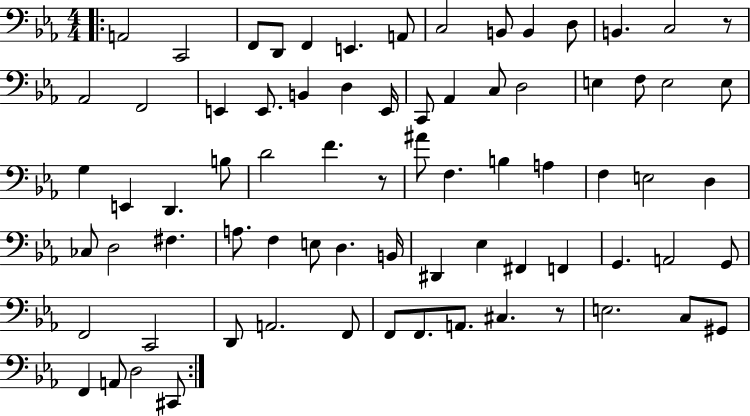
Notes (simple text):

A2/h C2/h F2/e D2/e F2/q E2/q. A2/e C3/h B2/e B2/q D3/e B2/q. C3/h R/e Ab2/h F2/h E2/q E2/e. B2/q D3/q E2/s C2/e Ab2/q C3/e D3/h E3/q F3/e E3/h E3/e G3/q E2/q D2/q. B3/e D4/h F4/q. R/e A#4/e F3/q. B3/q A3/q F3/q E3/h D3/q Cb3/e D3/h F#3/q. A3/e. F3/q E3/e D3/q. B2/s D#2/q Eb3/q F#2/q F2/q G2/q. A2/h G2/e F2/h C2/h D2/e A2/h. F2/e F2/e F2/e. A2/e. C#3/q. R/e E3/h. C3/e G#2/e F2/q A2/e D3/h C#2/e